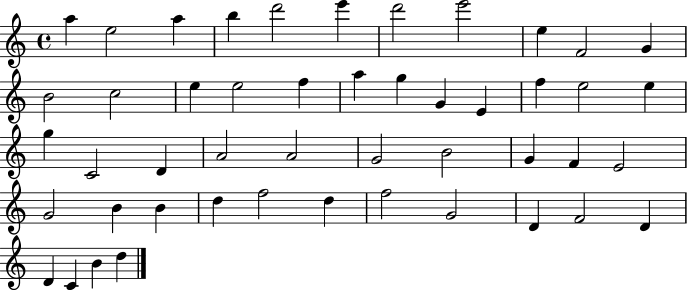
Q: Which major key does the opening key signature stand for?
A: C major